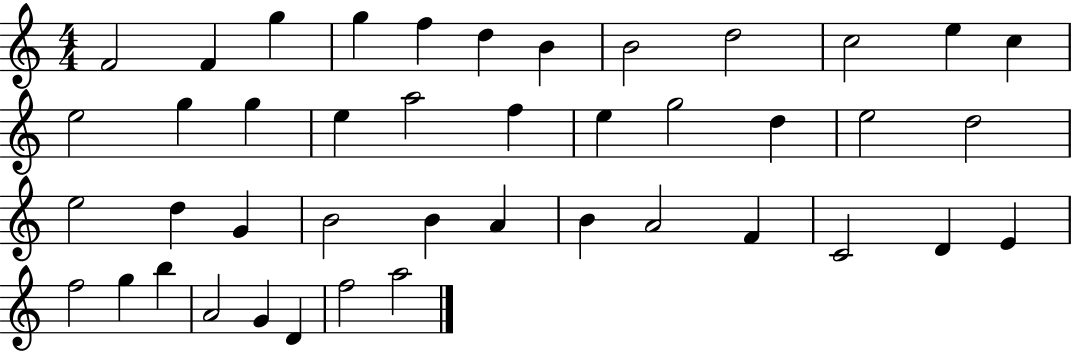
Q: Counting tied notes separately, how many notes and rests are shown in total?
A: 43